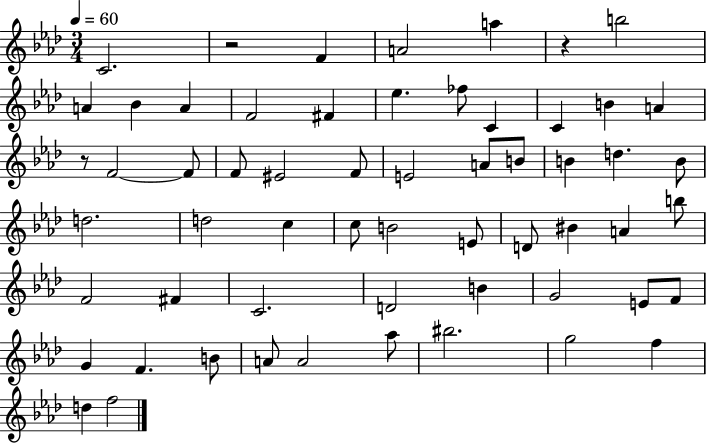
X:1
T:
M:3/4
L:1/8
Q:1/4=60
K:Ab
C6 | z4 F2 | =A4 =a2 | z2 =b4 |
=A2 B2 =A2 | F4 ^F2 | e3 _f C2 | C2 =B2 =A2 |
z F4- F | F ^E4 F | =E4 =A =B | =B2 =d3 =B |
=d6 | =d4 c2 | c =B4 =E | =D ^B2 =A2 =b |
F4 ^F2 | C6 | =D4 =B2 | G4 =E F |
G2 F3 =B | =A =A4 _a | ^b6 | g4 f2 |
=d2 f4 |]